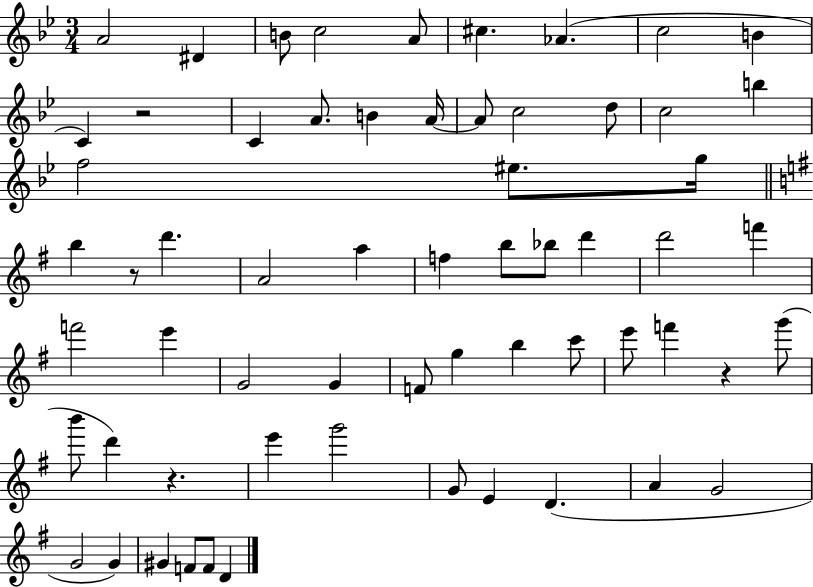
{
  \clef treble
  \numericTimeSignature
  \time 3/4
  \key bes \major
  a'2 dis'4 | b'8 c''2 a'8 | cis''4. aes'4.( | c''2 b'4 | \break c'4) r2 | c'4 a'8. b'4 a'16~ | a'8 c''2 d''8 | c''2 b''4 | \break f''2 eis''8. g''16 | \bar "||" \break \key g \major b''4 r8 d'''4. | a'2 a''4 | f''4 b''8 bes''8 d'''4 | d'''2 f'''4 | \break f'''2 e'''4 | g'2 g'4 | f'8 g''4 b''4 c'''8 | e'''8 f'''4 r4 g'''8( | \break b'''8 d'''4) r4. | e'''4 g'''2 | g'8 e'4 d'4.( | a'4 g'2 | \break g'2 g'4) | gis'4 f'8 f'8 d'4 | \bar "|."
}